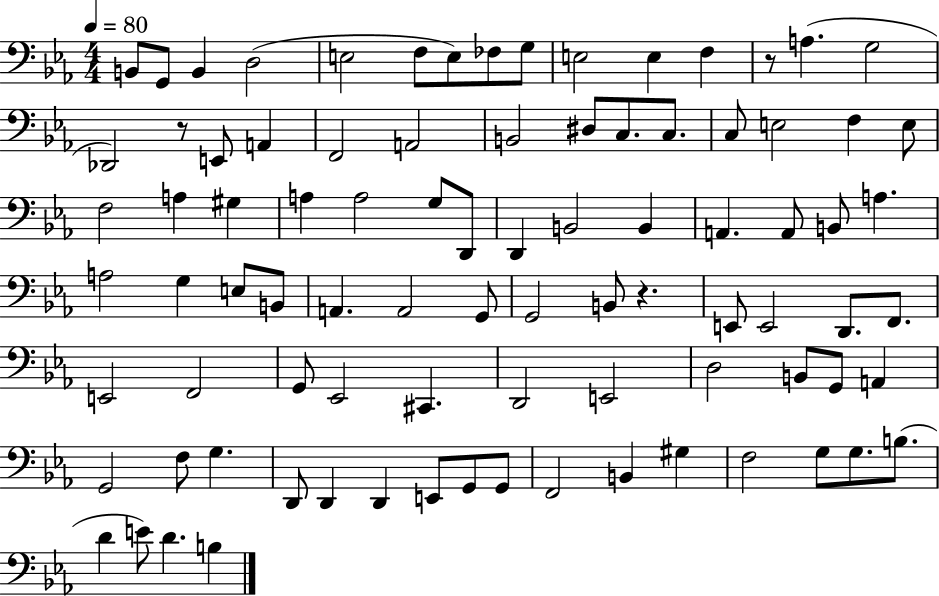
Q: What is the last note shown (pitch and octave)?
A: B3